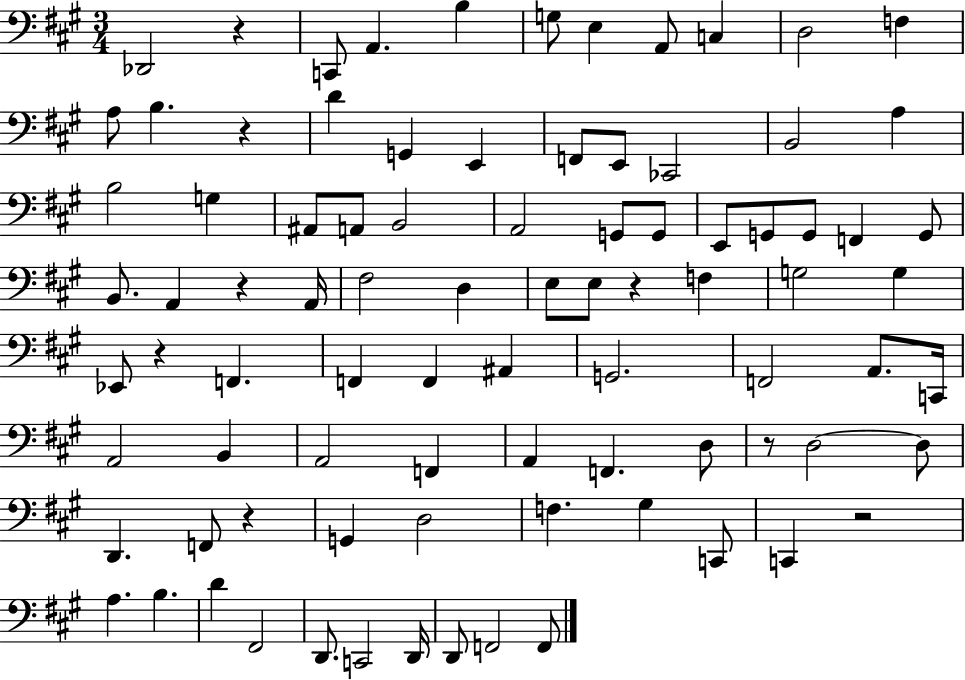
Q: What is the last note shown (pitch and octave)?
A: F2